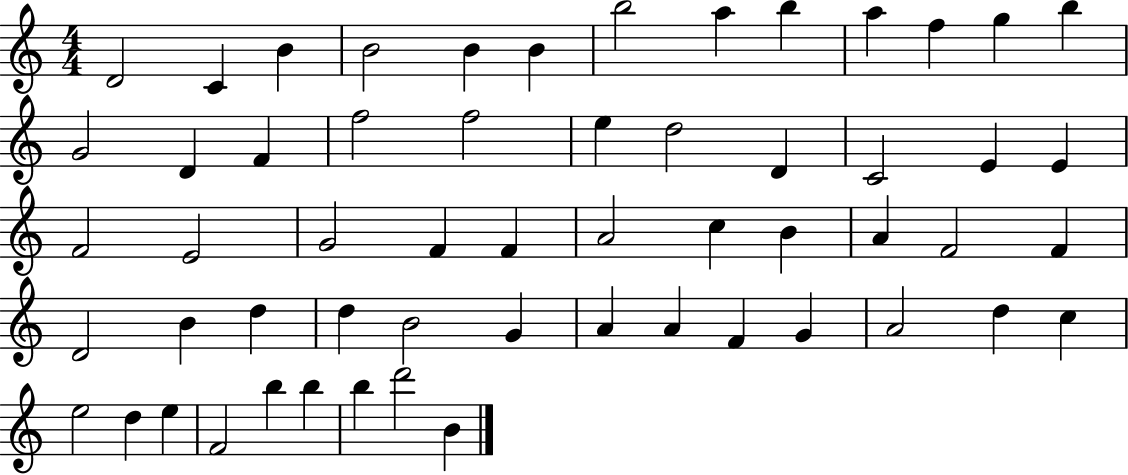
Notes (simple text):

D4/h C4/q B4/q B4/h B4/q B4/q B5/h A5/q B5/q A5/q F5/q G5/q B5/q G4/h D4/q F4/q F5/h F5/h E5/q D5/h D4/q C4/h E4/q E4/q F4/h E4/h G4/h F4/q F4/q A4/h C5/q B4/q A4/q F4/h F4/q D4/h B4/q D5/q D5/q B4/h G4/q A4/q A4/q F4/q G4/q A4/h D5/q C5/q E5/h D5/q E5/q F4/h B5/q B5/q B5/q D6/h B4/q